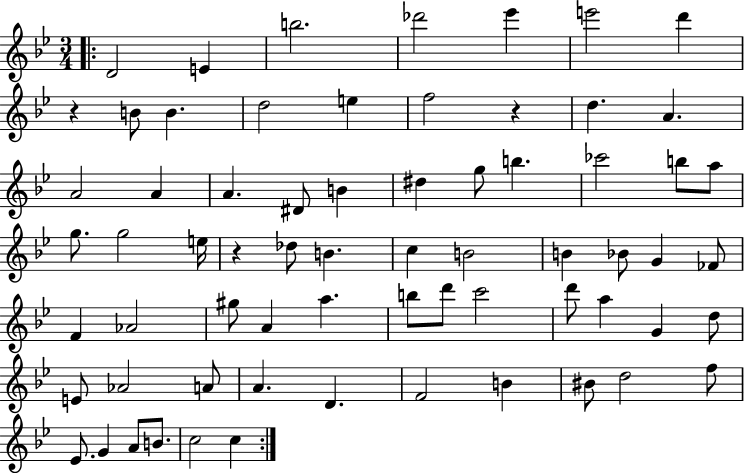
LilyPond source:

{
  \clef treble
  \numericTimeSignature
  \time 3/4
  \key bes \major
  \repeat volta 2 { \bar ".|:" d'2 e'4 | b''2. | des'''2 ees'''4 | e'''2 d'''4 | \break r4 b'8 b'4. | d''2 e''4 | f''2 r4 | d''4. a'4. | \break a'2 a'4 | a'4. dis'8 b'4 | dis''4 g''8 b''4. | ces'''2 b''8 a''8 | \break g''8. g''2 e''16 | r4 des''8 b'4. | c''4 b'2 | b'4 bes'8 g'4 fes'8 | \break f'4 aes'2 | gis''8 a'4 a''4. | b''8 d'''8 c'''2 | d'''8 a''4 g'4 d''8 | \break e'8 aes'2 a'8 | a'4. d'4. | f'2 b'4 | bis'8 d''2 f''8 | \break ees'8. g'4 a'8 b'8. | c''2 c''4 | }
}